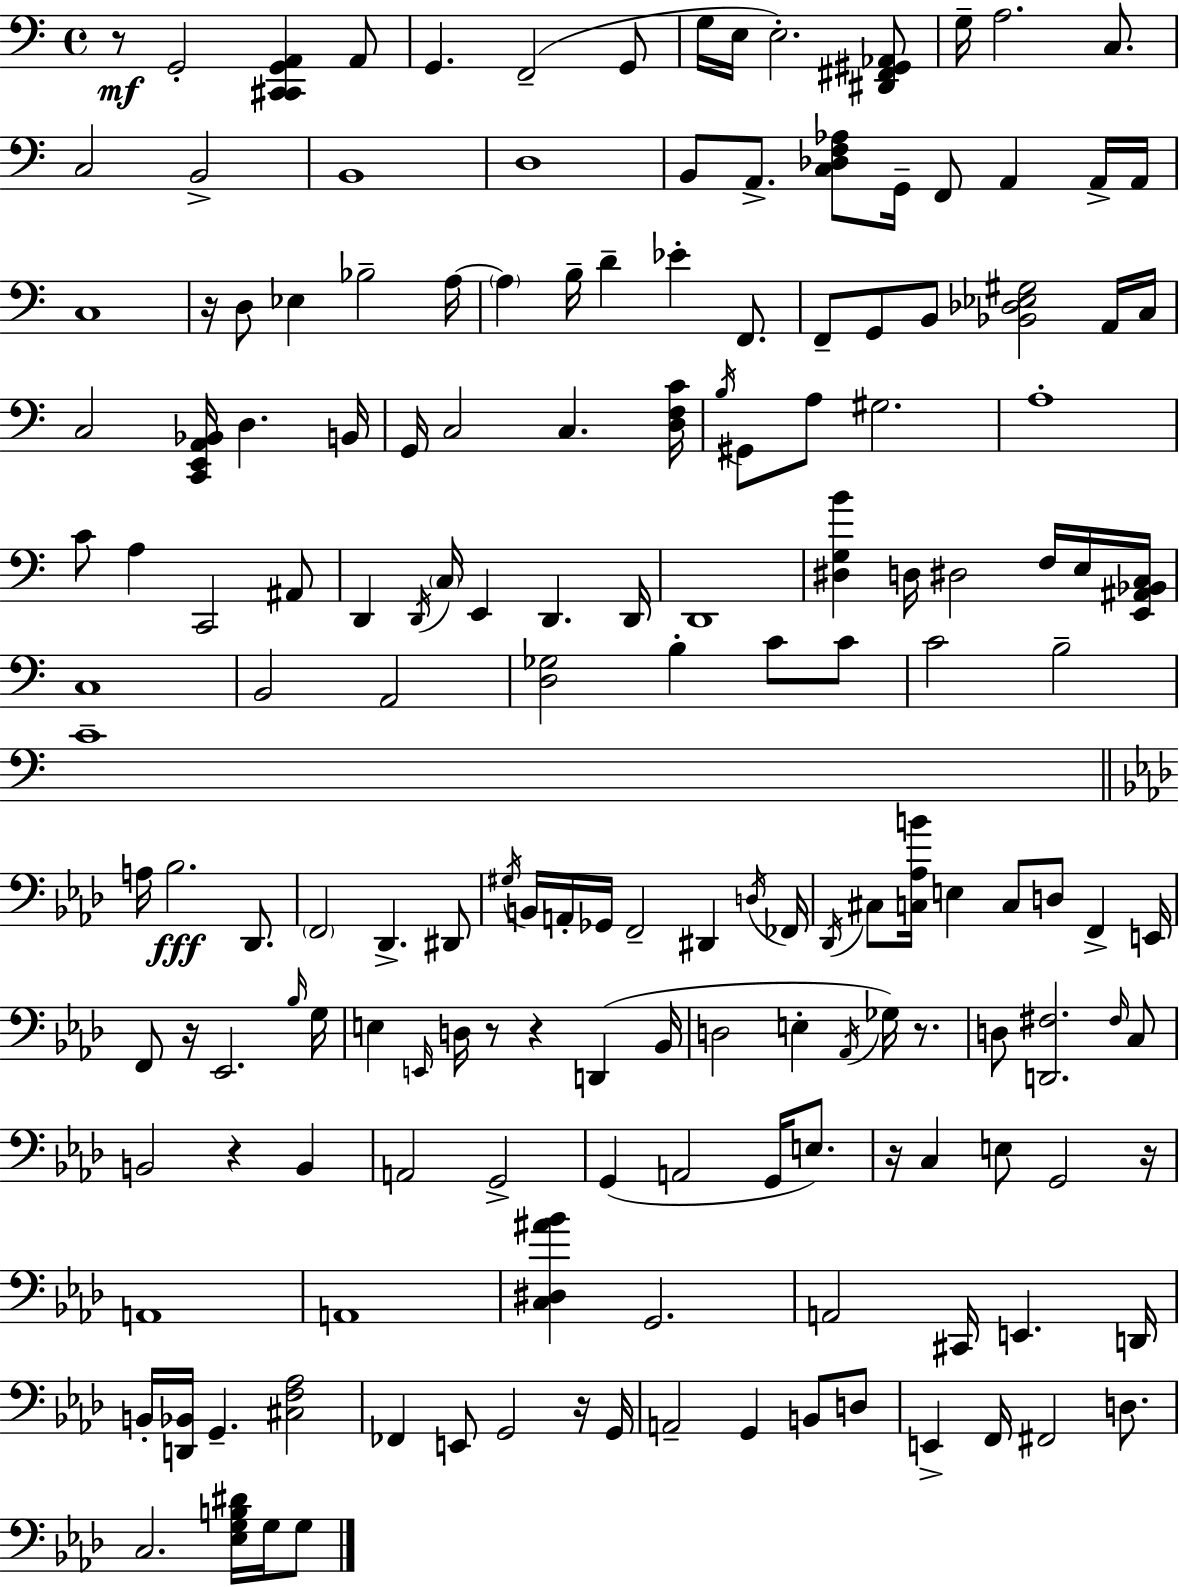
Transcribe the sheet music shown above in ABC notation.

X:1
T:
M:C
L:1/8
K:C clef=bass
!mf!z .G,,4 [^C,,^C,,G,,A,,]2 A,, | G,,3 (!tenuto!F,,4 G,, | G,/2 E,/2 .E,6) [^D,,^F,,^G,,_A,,] | !tenuto!G,/2 A,6 C,3/2 |
C,4 !accent!B,,4 | B,,8 | D,8 | B,, !accent!A,,3/2 [C,_D,F,_A,] !tenuto!G,,/2 F,, =A,,2 !accent!=A,,/2 =A,,/2 |
C,8 | z/2 D, _E,2 !tenuto!_B,4 A,/2- | A,2 !tenuto!B,/2 !tenuto!D2 ._E2 F,,3/2 | !tenuto!F,, G,, B,, [_B,,_D,_E,^G,]4 A,,/2 C,/2 |
C,4 [C,,E,,A,,_B,,]/2 D,3 =B,,/2 | G,,/2 C,4 C,3 [D,F,C]/2 | {/B,/2} ^G,, A, ^G,6 | .A,8 |
C A,2 C,,4 ^A,, | D,,2 {/D,,/2} C,/2 E,,2 D,,3 D,,/2 | D,,8 | [^D,G,B]2 =D,/2 ^D,4 F,/2 E,/2 [E,,^A,,_B,,C,]/2 |
C,8 | B,,4 A,,4 | [D,_G,]4 .B,2 C C | C4 !tenuto!B,4 |
!tenuto!C8 ||
K:Fm clef=bass
=A,/2 !fff!B,6 D,,3/2 | F,,4 !accent!D,,3 ^D,, | {/^G,/2} =B,,/2 .=A,,/2 _G,,/2 !tenuto!F,,4 ^D,,2 {/=D,/2} _F,,/2 | {/D,,/2} ^C, [=C,A,=B]/2 =E,2 =C, =D, !accent!F,,2 =E,,/2 |
F,, z/2 E,,6 {B,/2} G,/2 | =E,2 {=E,,/2} =D,/2 z z2 (=D,,2 B,,/2 | =D,4 .=E,2 {/A,,/2} _G,/2) z3/2 | =D, [=D,,^F,]6 {^F,/2} C, |
=B,,4 z2 =B,,2 | =A,,4 !accent!G,,4 | (G,,2 =A,,4 G,,/2 =E,3/2) | z/2 C,2 =E, G,,4 z/2 |
=A,,8 | =A,,8 | [C,^D,^AB]2 G,,6 | =A,,4 ^C,,/2 =E,,3 =D,,/2 |
.=B,,/2 [=D,,_B,,]/2 !tenuto!G,,3 [^C,F,A,]4 | _F,,2 =E,, G,,4 z/2 G,,/2 | !tenuto!=A,,4 G,,2 =B,, =D, | !accent!=E,,2 F,,/2 ^F,,4 =D,3/2 |
C,6 [E,G,=B,^D]/2 G,/2 G, |]